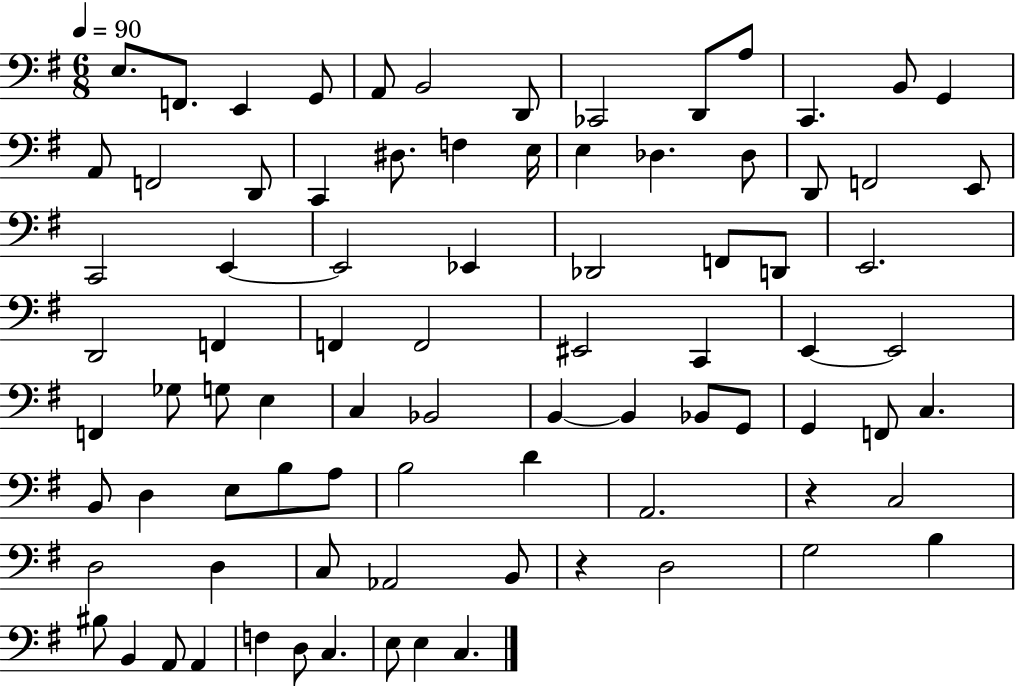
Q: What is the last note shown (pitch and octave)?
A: C3